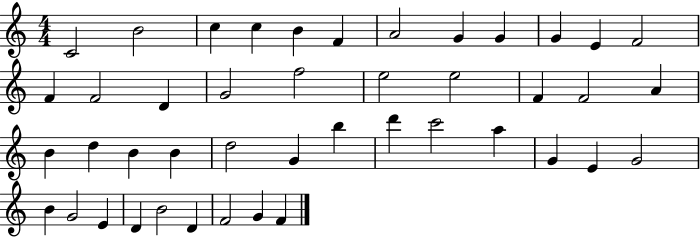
X:1
T:
M:4/4
L:1/8
K:C
C4 B4 | c2 c2 B2 F2 | A4 G2 G2 | G2 E2 F4 |
F2 F4 D2 | G4 f4 | e4 e4 | F2 F4 A2 |
B2 d2 B2 B2 | d4 G2 b2 | d'2 c'4 a2 | G2 E2 G4 |
B2 G4 E2 | D2 B4 D2 | F4 G2 F2 |]